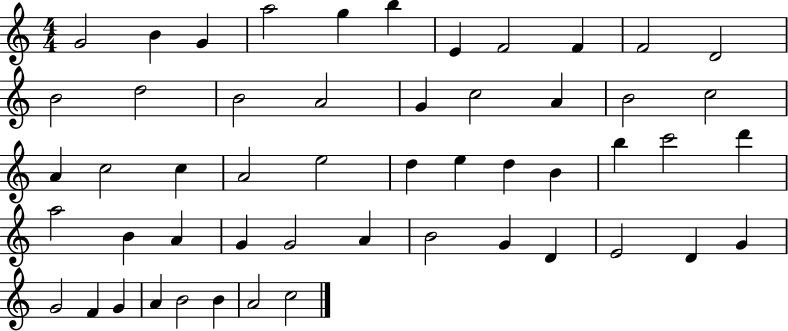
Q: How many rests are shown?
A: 0